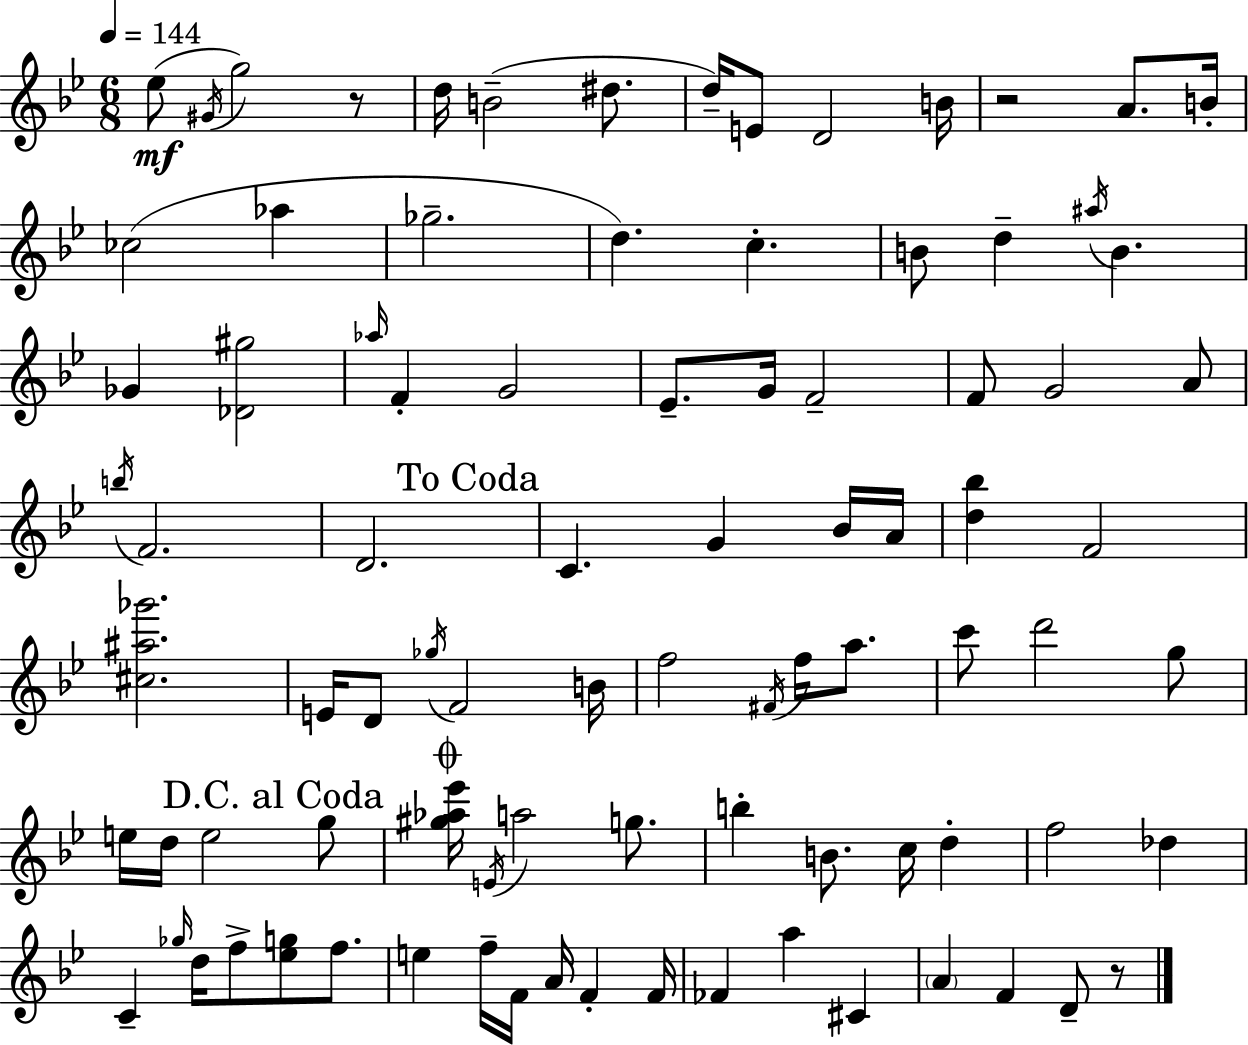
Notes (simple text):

Eb5/e {G#4/s} G5/h R/e D5/s B4/h D#5/e. D5/s E4/e D4/h B4/s R/h A4/e. B4/s Cb5/h Ab5/q Gb5/h. D5/q. C5/q. B4/e D5/q {A#5/s} B4/q. Gb4/q [Db4,G#5]/h {Ab5/s} F4/q G4/h Eb4/e. G4/s F4/h F4/e G4/h A4/e {B5/s} F4/h. D4/h. C4/q. G4/q Bb4/s A4/s [D5,Bb5]/q F4/h [C#5,A#5,Gb6]/h. E4/s D4/e {Gb5/s} F4/h B4/s F5/h {F#4/s} F5/s A5/e. C6/e D6/h G5/e E5/s D5/s E5/h G5/e [G#5,Ab5,Eb6]/s {E4/s} A5/h G5/e. B5/q B4/e. C5/s D5/q F5/h Db5/q C4/q {Gb5/s} D5/s F5/e [Eb5,G5]/e F5/e. E5/q F5/s F4/s A4/s F4/q F4/s Fb4/q A5/q C#4/q A4/q F4/q D4/e R/e